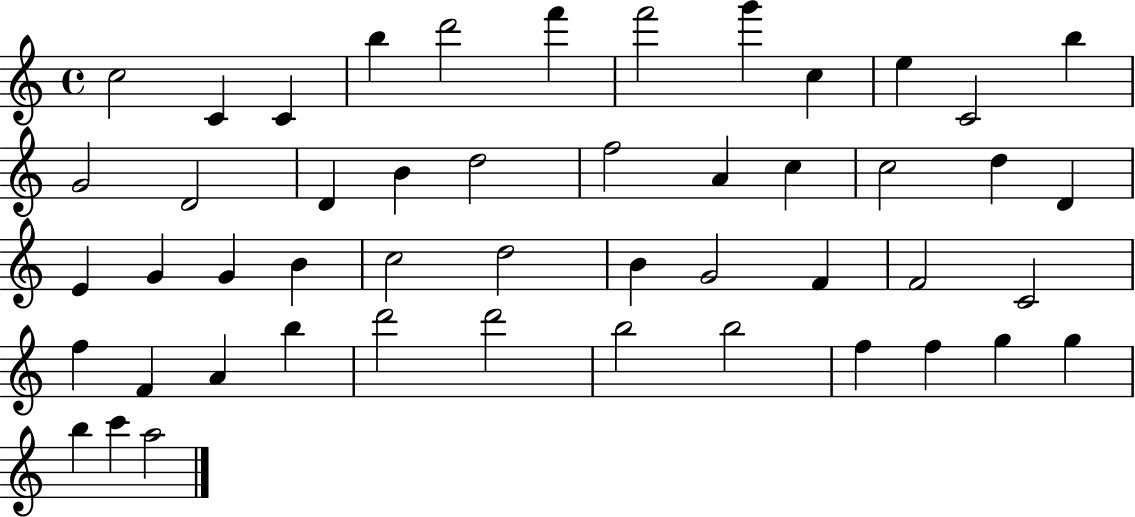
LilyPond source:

{
  \clef treble
  \time 4/4
  \defaultTimeSignature
  \key c \major
  c''2 c'4 c'4 | b''4 d'''2 f'''4 | f'''2 g'''4 c''4 | e''4 c'2 b''4 | \break g'2 d'2 | d'4 b'4 d''2 | f''2 a'4 c''4 | c''2 d''4 d'4 | \break e'4 g'4 g'4 b'4 | c''2 d''2 | b'4 g'2 f'4 | f'2 c'2 | \break f''4 f'4 a'4 b''4 | d'''2 d'''2 | b''2 b''2 | f''4 f''4 g''4 g''4 | \break b''4 c'''4 a''2 | \bar "|."
}